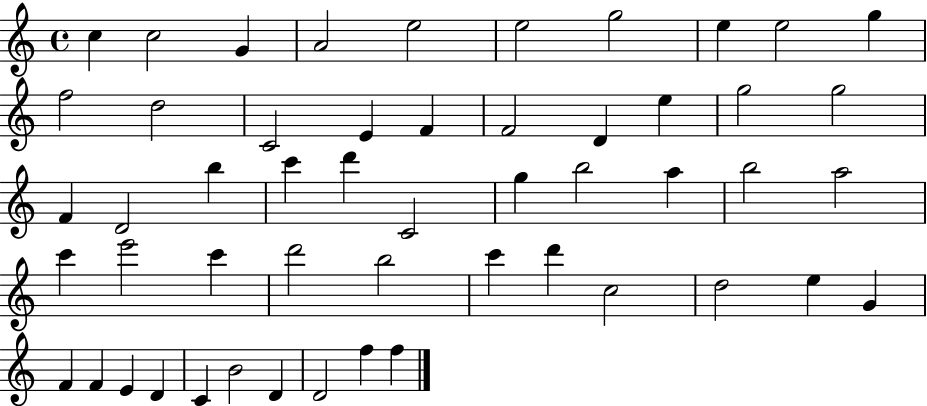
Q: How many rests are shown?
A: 0